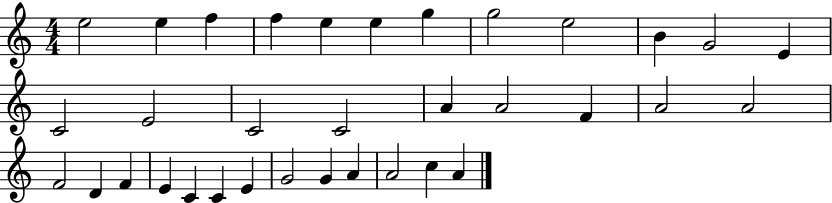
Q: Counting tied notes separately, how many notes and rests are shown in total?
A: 34